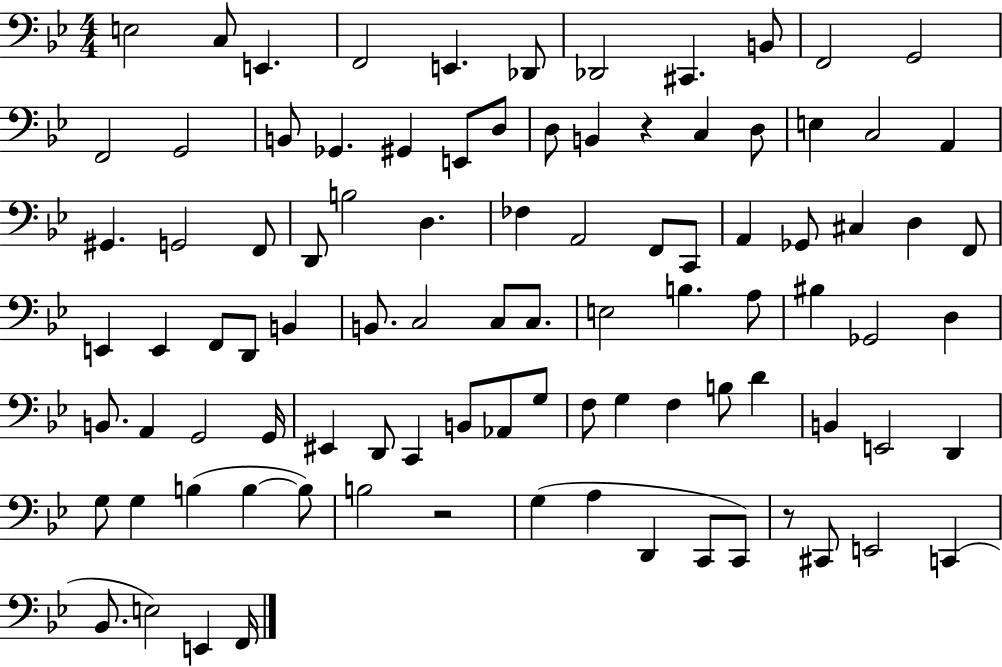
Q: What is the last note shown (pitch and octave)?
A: F2